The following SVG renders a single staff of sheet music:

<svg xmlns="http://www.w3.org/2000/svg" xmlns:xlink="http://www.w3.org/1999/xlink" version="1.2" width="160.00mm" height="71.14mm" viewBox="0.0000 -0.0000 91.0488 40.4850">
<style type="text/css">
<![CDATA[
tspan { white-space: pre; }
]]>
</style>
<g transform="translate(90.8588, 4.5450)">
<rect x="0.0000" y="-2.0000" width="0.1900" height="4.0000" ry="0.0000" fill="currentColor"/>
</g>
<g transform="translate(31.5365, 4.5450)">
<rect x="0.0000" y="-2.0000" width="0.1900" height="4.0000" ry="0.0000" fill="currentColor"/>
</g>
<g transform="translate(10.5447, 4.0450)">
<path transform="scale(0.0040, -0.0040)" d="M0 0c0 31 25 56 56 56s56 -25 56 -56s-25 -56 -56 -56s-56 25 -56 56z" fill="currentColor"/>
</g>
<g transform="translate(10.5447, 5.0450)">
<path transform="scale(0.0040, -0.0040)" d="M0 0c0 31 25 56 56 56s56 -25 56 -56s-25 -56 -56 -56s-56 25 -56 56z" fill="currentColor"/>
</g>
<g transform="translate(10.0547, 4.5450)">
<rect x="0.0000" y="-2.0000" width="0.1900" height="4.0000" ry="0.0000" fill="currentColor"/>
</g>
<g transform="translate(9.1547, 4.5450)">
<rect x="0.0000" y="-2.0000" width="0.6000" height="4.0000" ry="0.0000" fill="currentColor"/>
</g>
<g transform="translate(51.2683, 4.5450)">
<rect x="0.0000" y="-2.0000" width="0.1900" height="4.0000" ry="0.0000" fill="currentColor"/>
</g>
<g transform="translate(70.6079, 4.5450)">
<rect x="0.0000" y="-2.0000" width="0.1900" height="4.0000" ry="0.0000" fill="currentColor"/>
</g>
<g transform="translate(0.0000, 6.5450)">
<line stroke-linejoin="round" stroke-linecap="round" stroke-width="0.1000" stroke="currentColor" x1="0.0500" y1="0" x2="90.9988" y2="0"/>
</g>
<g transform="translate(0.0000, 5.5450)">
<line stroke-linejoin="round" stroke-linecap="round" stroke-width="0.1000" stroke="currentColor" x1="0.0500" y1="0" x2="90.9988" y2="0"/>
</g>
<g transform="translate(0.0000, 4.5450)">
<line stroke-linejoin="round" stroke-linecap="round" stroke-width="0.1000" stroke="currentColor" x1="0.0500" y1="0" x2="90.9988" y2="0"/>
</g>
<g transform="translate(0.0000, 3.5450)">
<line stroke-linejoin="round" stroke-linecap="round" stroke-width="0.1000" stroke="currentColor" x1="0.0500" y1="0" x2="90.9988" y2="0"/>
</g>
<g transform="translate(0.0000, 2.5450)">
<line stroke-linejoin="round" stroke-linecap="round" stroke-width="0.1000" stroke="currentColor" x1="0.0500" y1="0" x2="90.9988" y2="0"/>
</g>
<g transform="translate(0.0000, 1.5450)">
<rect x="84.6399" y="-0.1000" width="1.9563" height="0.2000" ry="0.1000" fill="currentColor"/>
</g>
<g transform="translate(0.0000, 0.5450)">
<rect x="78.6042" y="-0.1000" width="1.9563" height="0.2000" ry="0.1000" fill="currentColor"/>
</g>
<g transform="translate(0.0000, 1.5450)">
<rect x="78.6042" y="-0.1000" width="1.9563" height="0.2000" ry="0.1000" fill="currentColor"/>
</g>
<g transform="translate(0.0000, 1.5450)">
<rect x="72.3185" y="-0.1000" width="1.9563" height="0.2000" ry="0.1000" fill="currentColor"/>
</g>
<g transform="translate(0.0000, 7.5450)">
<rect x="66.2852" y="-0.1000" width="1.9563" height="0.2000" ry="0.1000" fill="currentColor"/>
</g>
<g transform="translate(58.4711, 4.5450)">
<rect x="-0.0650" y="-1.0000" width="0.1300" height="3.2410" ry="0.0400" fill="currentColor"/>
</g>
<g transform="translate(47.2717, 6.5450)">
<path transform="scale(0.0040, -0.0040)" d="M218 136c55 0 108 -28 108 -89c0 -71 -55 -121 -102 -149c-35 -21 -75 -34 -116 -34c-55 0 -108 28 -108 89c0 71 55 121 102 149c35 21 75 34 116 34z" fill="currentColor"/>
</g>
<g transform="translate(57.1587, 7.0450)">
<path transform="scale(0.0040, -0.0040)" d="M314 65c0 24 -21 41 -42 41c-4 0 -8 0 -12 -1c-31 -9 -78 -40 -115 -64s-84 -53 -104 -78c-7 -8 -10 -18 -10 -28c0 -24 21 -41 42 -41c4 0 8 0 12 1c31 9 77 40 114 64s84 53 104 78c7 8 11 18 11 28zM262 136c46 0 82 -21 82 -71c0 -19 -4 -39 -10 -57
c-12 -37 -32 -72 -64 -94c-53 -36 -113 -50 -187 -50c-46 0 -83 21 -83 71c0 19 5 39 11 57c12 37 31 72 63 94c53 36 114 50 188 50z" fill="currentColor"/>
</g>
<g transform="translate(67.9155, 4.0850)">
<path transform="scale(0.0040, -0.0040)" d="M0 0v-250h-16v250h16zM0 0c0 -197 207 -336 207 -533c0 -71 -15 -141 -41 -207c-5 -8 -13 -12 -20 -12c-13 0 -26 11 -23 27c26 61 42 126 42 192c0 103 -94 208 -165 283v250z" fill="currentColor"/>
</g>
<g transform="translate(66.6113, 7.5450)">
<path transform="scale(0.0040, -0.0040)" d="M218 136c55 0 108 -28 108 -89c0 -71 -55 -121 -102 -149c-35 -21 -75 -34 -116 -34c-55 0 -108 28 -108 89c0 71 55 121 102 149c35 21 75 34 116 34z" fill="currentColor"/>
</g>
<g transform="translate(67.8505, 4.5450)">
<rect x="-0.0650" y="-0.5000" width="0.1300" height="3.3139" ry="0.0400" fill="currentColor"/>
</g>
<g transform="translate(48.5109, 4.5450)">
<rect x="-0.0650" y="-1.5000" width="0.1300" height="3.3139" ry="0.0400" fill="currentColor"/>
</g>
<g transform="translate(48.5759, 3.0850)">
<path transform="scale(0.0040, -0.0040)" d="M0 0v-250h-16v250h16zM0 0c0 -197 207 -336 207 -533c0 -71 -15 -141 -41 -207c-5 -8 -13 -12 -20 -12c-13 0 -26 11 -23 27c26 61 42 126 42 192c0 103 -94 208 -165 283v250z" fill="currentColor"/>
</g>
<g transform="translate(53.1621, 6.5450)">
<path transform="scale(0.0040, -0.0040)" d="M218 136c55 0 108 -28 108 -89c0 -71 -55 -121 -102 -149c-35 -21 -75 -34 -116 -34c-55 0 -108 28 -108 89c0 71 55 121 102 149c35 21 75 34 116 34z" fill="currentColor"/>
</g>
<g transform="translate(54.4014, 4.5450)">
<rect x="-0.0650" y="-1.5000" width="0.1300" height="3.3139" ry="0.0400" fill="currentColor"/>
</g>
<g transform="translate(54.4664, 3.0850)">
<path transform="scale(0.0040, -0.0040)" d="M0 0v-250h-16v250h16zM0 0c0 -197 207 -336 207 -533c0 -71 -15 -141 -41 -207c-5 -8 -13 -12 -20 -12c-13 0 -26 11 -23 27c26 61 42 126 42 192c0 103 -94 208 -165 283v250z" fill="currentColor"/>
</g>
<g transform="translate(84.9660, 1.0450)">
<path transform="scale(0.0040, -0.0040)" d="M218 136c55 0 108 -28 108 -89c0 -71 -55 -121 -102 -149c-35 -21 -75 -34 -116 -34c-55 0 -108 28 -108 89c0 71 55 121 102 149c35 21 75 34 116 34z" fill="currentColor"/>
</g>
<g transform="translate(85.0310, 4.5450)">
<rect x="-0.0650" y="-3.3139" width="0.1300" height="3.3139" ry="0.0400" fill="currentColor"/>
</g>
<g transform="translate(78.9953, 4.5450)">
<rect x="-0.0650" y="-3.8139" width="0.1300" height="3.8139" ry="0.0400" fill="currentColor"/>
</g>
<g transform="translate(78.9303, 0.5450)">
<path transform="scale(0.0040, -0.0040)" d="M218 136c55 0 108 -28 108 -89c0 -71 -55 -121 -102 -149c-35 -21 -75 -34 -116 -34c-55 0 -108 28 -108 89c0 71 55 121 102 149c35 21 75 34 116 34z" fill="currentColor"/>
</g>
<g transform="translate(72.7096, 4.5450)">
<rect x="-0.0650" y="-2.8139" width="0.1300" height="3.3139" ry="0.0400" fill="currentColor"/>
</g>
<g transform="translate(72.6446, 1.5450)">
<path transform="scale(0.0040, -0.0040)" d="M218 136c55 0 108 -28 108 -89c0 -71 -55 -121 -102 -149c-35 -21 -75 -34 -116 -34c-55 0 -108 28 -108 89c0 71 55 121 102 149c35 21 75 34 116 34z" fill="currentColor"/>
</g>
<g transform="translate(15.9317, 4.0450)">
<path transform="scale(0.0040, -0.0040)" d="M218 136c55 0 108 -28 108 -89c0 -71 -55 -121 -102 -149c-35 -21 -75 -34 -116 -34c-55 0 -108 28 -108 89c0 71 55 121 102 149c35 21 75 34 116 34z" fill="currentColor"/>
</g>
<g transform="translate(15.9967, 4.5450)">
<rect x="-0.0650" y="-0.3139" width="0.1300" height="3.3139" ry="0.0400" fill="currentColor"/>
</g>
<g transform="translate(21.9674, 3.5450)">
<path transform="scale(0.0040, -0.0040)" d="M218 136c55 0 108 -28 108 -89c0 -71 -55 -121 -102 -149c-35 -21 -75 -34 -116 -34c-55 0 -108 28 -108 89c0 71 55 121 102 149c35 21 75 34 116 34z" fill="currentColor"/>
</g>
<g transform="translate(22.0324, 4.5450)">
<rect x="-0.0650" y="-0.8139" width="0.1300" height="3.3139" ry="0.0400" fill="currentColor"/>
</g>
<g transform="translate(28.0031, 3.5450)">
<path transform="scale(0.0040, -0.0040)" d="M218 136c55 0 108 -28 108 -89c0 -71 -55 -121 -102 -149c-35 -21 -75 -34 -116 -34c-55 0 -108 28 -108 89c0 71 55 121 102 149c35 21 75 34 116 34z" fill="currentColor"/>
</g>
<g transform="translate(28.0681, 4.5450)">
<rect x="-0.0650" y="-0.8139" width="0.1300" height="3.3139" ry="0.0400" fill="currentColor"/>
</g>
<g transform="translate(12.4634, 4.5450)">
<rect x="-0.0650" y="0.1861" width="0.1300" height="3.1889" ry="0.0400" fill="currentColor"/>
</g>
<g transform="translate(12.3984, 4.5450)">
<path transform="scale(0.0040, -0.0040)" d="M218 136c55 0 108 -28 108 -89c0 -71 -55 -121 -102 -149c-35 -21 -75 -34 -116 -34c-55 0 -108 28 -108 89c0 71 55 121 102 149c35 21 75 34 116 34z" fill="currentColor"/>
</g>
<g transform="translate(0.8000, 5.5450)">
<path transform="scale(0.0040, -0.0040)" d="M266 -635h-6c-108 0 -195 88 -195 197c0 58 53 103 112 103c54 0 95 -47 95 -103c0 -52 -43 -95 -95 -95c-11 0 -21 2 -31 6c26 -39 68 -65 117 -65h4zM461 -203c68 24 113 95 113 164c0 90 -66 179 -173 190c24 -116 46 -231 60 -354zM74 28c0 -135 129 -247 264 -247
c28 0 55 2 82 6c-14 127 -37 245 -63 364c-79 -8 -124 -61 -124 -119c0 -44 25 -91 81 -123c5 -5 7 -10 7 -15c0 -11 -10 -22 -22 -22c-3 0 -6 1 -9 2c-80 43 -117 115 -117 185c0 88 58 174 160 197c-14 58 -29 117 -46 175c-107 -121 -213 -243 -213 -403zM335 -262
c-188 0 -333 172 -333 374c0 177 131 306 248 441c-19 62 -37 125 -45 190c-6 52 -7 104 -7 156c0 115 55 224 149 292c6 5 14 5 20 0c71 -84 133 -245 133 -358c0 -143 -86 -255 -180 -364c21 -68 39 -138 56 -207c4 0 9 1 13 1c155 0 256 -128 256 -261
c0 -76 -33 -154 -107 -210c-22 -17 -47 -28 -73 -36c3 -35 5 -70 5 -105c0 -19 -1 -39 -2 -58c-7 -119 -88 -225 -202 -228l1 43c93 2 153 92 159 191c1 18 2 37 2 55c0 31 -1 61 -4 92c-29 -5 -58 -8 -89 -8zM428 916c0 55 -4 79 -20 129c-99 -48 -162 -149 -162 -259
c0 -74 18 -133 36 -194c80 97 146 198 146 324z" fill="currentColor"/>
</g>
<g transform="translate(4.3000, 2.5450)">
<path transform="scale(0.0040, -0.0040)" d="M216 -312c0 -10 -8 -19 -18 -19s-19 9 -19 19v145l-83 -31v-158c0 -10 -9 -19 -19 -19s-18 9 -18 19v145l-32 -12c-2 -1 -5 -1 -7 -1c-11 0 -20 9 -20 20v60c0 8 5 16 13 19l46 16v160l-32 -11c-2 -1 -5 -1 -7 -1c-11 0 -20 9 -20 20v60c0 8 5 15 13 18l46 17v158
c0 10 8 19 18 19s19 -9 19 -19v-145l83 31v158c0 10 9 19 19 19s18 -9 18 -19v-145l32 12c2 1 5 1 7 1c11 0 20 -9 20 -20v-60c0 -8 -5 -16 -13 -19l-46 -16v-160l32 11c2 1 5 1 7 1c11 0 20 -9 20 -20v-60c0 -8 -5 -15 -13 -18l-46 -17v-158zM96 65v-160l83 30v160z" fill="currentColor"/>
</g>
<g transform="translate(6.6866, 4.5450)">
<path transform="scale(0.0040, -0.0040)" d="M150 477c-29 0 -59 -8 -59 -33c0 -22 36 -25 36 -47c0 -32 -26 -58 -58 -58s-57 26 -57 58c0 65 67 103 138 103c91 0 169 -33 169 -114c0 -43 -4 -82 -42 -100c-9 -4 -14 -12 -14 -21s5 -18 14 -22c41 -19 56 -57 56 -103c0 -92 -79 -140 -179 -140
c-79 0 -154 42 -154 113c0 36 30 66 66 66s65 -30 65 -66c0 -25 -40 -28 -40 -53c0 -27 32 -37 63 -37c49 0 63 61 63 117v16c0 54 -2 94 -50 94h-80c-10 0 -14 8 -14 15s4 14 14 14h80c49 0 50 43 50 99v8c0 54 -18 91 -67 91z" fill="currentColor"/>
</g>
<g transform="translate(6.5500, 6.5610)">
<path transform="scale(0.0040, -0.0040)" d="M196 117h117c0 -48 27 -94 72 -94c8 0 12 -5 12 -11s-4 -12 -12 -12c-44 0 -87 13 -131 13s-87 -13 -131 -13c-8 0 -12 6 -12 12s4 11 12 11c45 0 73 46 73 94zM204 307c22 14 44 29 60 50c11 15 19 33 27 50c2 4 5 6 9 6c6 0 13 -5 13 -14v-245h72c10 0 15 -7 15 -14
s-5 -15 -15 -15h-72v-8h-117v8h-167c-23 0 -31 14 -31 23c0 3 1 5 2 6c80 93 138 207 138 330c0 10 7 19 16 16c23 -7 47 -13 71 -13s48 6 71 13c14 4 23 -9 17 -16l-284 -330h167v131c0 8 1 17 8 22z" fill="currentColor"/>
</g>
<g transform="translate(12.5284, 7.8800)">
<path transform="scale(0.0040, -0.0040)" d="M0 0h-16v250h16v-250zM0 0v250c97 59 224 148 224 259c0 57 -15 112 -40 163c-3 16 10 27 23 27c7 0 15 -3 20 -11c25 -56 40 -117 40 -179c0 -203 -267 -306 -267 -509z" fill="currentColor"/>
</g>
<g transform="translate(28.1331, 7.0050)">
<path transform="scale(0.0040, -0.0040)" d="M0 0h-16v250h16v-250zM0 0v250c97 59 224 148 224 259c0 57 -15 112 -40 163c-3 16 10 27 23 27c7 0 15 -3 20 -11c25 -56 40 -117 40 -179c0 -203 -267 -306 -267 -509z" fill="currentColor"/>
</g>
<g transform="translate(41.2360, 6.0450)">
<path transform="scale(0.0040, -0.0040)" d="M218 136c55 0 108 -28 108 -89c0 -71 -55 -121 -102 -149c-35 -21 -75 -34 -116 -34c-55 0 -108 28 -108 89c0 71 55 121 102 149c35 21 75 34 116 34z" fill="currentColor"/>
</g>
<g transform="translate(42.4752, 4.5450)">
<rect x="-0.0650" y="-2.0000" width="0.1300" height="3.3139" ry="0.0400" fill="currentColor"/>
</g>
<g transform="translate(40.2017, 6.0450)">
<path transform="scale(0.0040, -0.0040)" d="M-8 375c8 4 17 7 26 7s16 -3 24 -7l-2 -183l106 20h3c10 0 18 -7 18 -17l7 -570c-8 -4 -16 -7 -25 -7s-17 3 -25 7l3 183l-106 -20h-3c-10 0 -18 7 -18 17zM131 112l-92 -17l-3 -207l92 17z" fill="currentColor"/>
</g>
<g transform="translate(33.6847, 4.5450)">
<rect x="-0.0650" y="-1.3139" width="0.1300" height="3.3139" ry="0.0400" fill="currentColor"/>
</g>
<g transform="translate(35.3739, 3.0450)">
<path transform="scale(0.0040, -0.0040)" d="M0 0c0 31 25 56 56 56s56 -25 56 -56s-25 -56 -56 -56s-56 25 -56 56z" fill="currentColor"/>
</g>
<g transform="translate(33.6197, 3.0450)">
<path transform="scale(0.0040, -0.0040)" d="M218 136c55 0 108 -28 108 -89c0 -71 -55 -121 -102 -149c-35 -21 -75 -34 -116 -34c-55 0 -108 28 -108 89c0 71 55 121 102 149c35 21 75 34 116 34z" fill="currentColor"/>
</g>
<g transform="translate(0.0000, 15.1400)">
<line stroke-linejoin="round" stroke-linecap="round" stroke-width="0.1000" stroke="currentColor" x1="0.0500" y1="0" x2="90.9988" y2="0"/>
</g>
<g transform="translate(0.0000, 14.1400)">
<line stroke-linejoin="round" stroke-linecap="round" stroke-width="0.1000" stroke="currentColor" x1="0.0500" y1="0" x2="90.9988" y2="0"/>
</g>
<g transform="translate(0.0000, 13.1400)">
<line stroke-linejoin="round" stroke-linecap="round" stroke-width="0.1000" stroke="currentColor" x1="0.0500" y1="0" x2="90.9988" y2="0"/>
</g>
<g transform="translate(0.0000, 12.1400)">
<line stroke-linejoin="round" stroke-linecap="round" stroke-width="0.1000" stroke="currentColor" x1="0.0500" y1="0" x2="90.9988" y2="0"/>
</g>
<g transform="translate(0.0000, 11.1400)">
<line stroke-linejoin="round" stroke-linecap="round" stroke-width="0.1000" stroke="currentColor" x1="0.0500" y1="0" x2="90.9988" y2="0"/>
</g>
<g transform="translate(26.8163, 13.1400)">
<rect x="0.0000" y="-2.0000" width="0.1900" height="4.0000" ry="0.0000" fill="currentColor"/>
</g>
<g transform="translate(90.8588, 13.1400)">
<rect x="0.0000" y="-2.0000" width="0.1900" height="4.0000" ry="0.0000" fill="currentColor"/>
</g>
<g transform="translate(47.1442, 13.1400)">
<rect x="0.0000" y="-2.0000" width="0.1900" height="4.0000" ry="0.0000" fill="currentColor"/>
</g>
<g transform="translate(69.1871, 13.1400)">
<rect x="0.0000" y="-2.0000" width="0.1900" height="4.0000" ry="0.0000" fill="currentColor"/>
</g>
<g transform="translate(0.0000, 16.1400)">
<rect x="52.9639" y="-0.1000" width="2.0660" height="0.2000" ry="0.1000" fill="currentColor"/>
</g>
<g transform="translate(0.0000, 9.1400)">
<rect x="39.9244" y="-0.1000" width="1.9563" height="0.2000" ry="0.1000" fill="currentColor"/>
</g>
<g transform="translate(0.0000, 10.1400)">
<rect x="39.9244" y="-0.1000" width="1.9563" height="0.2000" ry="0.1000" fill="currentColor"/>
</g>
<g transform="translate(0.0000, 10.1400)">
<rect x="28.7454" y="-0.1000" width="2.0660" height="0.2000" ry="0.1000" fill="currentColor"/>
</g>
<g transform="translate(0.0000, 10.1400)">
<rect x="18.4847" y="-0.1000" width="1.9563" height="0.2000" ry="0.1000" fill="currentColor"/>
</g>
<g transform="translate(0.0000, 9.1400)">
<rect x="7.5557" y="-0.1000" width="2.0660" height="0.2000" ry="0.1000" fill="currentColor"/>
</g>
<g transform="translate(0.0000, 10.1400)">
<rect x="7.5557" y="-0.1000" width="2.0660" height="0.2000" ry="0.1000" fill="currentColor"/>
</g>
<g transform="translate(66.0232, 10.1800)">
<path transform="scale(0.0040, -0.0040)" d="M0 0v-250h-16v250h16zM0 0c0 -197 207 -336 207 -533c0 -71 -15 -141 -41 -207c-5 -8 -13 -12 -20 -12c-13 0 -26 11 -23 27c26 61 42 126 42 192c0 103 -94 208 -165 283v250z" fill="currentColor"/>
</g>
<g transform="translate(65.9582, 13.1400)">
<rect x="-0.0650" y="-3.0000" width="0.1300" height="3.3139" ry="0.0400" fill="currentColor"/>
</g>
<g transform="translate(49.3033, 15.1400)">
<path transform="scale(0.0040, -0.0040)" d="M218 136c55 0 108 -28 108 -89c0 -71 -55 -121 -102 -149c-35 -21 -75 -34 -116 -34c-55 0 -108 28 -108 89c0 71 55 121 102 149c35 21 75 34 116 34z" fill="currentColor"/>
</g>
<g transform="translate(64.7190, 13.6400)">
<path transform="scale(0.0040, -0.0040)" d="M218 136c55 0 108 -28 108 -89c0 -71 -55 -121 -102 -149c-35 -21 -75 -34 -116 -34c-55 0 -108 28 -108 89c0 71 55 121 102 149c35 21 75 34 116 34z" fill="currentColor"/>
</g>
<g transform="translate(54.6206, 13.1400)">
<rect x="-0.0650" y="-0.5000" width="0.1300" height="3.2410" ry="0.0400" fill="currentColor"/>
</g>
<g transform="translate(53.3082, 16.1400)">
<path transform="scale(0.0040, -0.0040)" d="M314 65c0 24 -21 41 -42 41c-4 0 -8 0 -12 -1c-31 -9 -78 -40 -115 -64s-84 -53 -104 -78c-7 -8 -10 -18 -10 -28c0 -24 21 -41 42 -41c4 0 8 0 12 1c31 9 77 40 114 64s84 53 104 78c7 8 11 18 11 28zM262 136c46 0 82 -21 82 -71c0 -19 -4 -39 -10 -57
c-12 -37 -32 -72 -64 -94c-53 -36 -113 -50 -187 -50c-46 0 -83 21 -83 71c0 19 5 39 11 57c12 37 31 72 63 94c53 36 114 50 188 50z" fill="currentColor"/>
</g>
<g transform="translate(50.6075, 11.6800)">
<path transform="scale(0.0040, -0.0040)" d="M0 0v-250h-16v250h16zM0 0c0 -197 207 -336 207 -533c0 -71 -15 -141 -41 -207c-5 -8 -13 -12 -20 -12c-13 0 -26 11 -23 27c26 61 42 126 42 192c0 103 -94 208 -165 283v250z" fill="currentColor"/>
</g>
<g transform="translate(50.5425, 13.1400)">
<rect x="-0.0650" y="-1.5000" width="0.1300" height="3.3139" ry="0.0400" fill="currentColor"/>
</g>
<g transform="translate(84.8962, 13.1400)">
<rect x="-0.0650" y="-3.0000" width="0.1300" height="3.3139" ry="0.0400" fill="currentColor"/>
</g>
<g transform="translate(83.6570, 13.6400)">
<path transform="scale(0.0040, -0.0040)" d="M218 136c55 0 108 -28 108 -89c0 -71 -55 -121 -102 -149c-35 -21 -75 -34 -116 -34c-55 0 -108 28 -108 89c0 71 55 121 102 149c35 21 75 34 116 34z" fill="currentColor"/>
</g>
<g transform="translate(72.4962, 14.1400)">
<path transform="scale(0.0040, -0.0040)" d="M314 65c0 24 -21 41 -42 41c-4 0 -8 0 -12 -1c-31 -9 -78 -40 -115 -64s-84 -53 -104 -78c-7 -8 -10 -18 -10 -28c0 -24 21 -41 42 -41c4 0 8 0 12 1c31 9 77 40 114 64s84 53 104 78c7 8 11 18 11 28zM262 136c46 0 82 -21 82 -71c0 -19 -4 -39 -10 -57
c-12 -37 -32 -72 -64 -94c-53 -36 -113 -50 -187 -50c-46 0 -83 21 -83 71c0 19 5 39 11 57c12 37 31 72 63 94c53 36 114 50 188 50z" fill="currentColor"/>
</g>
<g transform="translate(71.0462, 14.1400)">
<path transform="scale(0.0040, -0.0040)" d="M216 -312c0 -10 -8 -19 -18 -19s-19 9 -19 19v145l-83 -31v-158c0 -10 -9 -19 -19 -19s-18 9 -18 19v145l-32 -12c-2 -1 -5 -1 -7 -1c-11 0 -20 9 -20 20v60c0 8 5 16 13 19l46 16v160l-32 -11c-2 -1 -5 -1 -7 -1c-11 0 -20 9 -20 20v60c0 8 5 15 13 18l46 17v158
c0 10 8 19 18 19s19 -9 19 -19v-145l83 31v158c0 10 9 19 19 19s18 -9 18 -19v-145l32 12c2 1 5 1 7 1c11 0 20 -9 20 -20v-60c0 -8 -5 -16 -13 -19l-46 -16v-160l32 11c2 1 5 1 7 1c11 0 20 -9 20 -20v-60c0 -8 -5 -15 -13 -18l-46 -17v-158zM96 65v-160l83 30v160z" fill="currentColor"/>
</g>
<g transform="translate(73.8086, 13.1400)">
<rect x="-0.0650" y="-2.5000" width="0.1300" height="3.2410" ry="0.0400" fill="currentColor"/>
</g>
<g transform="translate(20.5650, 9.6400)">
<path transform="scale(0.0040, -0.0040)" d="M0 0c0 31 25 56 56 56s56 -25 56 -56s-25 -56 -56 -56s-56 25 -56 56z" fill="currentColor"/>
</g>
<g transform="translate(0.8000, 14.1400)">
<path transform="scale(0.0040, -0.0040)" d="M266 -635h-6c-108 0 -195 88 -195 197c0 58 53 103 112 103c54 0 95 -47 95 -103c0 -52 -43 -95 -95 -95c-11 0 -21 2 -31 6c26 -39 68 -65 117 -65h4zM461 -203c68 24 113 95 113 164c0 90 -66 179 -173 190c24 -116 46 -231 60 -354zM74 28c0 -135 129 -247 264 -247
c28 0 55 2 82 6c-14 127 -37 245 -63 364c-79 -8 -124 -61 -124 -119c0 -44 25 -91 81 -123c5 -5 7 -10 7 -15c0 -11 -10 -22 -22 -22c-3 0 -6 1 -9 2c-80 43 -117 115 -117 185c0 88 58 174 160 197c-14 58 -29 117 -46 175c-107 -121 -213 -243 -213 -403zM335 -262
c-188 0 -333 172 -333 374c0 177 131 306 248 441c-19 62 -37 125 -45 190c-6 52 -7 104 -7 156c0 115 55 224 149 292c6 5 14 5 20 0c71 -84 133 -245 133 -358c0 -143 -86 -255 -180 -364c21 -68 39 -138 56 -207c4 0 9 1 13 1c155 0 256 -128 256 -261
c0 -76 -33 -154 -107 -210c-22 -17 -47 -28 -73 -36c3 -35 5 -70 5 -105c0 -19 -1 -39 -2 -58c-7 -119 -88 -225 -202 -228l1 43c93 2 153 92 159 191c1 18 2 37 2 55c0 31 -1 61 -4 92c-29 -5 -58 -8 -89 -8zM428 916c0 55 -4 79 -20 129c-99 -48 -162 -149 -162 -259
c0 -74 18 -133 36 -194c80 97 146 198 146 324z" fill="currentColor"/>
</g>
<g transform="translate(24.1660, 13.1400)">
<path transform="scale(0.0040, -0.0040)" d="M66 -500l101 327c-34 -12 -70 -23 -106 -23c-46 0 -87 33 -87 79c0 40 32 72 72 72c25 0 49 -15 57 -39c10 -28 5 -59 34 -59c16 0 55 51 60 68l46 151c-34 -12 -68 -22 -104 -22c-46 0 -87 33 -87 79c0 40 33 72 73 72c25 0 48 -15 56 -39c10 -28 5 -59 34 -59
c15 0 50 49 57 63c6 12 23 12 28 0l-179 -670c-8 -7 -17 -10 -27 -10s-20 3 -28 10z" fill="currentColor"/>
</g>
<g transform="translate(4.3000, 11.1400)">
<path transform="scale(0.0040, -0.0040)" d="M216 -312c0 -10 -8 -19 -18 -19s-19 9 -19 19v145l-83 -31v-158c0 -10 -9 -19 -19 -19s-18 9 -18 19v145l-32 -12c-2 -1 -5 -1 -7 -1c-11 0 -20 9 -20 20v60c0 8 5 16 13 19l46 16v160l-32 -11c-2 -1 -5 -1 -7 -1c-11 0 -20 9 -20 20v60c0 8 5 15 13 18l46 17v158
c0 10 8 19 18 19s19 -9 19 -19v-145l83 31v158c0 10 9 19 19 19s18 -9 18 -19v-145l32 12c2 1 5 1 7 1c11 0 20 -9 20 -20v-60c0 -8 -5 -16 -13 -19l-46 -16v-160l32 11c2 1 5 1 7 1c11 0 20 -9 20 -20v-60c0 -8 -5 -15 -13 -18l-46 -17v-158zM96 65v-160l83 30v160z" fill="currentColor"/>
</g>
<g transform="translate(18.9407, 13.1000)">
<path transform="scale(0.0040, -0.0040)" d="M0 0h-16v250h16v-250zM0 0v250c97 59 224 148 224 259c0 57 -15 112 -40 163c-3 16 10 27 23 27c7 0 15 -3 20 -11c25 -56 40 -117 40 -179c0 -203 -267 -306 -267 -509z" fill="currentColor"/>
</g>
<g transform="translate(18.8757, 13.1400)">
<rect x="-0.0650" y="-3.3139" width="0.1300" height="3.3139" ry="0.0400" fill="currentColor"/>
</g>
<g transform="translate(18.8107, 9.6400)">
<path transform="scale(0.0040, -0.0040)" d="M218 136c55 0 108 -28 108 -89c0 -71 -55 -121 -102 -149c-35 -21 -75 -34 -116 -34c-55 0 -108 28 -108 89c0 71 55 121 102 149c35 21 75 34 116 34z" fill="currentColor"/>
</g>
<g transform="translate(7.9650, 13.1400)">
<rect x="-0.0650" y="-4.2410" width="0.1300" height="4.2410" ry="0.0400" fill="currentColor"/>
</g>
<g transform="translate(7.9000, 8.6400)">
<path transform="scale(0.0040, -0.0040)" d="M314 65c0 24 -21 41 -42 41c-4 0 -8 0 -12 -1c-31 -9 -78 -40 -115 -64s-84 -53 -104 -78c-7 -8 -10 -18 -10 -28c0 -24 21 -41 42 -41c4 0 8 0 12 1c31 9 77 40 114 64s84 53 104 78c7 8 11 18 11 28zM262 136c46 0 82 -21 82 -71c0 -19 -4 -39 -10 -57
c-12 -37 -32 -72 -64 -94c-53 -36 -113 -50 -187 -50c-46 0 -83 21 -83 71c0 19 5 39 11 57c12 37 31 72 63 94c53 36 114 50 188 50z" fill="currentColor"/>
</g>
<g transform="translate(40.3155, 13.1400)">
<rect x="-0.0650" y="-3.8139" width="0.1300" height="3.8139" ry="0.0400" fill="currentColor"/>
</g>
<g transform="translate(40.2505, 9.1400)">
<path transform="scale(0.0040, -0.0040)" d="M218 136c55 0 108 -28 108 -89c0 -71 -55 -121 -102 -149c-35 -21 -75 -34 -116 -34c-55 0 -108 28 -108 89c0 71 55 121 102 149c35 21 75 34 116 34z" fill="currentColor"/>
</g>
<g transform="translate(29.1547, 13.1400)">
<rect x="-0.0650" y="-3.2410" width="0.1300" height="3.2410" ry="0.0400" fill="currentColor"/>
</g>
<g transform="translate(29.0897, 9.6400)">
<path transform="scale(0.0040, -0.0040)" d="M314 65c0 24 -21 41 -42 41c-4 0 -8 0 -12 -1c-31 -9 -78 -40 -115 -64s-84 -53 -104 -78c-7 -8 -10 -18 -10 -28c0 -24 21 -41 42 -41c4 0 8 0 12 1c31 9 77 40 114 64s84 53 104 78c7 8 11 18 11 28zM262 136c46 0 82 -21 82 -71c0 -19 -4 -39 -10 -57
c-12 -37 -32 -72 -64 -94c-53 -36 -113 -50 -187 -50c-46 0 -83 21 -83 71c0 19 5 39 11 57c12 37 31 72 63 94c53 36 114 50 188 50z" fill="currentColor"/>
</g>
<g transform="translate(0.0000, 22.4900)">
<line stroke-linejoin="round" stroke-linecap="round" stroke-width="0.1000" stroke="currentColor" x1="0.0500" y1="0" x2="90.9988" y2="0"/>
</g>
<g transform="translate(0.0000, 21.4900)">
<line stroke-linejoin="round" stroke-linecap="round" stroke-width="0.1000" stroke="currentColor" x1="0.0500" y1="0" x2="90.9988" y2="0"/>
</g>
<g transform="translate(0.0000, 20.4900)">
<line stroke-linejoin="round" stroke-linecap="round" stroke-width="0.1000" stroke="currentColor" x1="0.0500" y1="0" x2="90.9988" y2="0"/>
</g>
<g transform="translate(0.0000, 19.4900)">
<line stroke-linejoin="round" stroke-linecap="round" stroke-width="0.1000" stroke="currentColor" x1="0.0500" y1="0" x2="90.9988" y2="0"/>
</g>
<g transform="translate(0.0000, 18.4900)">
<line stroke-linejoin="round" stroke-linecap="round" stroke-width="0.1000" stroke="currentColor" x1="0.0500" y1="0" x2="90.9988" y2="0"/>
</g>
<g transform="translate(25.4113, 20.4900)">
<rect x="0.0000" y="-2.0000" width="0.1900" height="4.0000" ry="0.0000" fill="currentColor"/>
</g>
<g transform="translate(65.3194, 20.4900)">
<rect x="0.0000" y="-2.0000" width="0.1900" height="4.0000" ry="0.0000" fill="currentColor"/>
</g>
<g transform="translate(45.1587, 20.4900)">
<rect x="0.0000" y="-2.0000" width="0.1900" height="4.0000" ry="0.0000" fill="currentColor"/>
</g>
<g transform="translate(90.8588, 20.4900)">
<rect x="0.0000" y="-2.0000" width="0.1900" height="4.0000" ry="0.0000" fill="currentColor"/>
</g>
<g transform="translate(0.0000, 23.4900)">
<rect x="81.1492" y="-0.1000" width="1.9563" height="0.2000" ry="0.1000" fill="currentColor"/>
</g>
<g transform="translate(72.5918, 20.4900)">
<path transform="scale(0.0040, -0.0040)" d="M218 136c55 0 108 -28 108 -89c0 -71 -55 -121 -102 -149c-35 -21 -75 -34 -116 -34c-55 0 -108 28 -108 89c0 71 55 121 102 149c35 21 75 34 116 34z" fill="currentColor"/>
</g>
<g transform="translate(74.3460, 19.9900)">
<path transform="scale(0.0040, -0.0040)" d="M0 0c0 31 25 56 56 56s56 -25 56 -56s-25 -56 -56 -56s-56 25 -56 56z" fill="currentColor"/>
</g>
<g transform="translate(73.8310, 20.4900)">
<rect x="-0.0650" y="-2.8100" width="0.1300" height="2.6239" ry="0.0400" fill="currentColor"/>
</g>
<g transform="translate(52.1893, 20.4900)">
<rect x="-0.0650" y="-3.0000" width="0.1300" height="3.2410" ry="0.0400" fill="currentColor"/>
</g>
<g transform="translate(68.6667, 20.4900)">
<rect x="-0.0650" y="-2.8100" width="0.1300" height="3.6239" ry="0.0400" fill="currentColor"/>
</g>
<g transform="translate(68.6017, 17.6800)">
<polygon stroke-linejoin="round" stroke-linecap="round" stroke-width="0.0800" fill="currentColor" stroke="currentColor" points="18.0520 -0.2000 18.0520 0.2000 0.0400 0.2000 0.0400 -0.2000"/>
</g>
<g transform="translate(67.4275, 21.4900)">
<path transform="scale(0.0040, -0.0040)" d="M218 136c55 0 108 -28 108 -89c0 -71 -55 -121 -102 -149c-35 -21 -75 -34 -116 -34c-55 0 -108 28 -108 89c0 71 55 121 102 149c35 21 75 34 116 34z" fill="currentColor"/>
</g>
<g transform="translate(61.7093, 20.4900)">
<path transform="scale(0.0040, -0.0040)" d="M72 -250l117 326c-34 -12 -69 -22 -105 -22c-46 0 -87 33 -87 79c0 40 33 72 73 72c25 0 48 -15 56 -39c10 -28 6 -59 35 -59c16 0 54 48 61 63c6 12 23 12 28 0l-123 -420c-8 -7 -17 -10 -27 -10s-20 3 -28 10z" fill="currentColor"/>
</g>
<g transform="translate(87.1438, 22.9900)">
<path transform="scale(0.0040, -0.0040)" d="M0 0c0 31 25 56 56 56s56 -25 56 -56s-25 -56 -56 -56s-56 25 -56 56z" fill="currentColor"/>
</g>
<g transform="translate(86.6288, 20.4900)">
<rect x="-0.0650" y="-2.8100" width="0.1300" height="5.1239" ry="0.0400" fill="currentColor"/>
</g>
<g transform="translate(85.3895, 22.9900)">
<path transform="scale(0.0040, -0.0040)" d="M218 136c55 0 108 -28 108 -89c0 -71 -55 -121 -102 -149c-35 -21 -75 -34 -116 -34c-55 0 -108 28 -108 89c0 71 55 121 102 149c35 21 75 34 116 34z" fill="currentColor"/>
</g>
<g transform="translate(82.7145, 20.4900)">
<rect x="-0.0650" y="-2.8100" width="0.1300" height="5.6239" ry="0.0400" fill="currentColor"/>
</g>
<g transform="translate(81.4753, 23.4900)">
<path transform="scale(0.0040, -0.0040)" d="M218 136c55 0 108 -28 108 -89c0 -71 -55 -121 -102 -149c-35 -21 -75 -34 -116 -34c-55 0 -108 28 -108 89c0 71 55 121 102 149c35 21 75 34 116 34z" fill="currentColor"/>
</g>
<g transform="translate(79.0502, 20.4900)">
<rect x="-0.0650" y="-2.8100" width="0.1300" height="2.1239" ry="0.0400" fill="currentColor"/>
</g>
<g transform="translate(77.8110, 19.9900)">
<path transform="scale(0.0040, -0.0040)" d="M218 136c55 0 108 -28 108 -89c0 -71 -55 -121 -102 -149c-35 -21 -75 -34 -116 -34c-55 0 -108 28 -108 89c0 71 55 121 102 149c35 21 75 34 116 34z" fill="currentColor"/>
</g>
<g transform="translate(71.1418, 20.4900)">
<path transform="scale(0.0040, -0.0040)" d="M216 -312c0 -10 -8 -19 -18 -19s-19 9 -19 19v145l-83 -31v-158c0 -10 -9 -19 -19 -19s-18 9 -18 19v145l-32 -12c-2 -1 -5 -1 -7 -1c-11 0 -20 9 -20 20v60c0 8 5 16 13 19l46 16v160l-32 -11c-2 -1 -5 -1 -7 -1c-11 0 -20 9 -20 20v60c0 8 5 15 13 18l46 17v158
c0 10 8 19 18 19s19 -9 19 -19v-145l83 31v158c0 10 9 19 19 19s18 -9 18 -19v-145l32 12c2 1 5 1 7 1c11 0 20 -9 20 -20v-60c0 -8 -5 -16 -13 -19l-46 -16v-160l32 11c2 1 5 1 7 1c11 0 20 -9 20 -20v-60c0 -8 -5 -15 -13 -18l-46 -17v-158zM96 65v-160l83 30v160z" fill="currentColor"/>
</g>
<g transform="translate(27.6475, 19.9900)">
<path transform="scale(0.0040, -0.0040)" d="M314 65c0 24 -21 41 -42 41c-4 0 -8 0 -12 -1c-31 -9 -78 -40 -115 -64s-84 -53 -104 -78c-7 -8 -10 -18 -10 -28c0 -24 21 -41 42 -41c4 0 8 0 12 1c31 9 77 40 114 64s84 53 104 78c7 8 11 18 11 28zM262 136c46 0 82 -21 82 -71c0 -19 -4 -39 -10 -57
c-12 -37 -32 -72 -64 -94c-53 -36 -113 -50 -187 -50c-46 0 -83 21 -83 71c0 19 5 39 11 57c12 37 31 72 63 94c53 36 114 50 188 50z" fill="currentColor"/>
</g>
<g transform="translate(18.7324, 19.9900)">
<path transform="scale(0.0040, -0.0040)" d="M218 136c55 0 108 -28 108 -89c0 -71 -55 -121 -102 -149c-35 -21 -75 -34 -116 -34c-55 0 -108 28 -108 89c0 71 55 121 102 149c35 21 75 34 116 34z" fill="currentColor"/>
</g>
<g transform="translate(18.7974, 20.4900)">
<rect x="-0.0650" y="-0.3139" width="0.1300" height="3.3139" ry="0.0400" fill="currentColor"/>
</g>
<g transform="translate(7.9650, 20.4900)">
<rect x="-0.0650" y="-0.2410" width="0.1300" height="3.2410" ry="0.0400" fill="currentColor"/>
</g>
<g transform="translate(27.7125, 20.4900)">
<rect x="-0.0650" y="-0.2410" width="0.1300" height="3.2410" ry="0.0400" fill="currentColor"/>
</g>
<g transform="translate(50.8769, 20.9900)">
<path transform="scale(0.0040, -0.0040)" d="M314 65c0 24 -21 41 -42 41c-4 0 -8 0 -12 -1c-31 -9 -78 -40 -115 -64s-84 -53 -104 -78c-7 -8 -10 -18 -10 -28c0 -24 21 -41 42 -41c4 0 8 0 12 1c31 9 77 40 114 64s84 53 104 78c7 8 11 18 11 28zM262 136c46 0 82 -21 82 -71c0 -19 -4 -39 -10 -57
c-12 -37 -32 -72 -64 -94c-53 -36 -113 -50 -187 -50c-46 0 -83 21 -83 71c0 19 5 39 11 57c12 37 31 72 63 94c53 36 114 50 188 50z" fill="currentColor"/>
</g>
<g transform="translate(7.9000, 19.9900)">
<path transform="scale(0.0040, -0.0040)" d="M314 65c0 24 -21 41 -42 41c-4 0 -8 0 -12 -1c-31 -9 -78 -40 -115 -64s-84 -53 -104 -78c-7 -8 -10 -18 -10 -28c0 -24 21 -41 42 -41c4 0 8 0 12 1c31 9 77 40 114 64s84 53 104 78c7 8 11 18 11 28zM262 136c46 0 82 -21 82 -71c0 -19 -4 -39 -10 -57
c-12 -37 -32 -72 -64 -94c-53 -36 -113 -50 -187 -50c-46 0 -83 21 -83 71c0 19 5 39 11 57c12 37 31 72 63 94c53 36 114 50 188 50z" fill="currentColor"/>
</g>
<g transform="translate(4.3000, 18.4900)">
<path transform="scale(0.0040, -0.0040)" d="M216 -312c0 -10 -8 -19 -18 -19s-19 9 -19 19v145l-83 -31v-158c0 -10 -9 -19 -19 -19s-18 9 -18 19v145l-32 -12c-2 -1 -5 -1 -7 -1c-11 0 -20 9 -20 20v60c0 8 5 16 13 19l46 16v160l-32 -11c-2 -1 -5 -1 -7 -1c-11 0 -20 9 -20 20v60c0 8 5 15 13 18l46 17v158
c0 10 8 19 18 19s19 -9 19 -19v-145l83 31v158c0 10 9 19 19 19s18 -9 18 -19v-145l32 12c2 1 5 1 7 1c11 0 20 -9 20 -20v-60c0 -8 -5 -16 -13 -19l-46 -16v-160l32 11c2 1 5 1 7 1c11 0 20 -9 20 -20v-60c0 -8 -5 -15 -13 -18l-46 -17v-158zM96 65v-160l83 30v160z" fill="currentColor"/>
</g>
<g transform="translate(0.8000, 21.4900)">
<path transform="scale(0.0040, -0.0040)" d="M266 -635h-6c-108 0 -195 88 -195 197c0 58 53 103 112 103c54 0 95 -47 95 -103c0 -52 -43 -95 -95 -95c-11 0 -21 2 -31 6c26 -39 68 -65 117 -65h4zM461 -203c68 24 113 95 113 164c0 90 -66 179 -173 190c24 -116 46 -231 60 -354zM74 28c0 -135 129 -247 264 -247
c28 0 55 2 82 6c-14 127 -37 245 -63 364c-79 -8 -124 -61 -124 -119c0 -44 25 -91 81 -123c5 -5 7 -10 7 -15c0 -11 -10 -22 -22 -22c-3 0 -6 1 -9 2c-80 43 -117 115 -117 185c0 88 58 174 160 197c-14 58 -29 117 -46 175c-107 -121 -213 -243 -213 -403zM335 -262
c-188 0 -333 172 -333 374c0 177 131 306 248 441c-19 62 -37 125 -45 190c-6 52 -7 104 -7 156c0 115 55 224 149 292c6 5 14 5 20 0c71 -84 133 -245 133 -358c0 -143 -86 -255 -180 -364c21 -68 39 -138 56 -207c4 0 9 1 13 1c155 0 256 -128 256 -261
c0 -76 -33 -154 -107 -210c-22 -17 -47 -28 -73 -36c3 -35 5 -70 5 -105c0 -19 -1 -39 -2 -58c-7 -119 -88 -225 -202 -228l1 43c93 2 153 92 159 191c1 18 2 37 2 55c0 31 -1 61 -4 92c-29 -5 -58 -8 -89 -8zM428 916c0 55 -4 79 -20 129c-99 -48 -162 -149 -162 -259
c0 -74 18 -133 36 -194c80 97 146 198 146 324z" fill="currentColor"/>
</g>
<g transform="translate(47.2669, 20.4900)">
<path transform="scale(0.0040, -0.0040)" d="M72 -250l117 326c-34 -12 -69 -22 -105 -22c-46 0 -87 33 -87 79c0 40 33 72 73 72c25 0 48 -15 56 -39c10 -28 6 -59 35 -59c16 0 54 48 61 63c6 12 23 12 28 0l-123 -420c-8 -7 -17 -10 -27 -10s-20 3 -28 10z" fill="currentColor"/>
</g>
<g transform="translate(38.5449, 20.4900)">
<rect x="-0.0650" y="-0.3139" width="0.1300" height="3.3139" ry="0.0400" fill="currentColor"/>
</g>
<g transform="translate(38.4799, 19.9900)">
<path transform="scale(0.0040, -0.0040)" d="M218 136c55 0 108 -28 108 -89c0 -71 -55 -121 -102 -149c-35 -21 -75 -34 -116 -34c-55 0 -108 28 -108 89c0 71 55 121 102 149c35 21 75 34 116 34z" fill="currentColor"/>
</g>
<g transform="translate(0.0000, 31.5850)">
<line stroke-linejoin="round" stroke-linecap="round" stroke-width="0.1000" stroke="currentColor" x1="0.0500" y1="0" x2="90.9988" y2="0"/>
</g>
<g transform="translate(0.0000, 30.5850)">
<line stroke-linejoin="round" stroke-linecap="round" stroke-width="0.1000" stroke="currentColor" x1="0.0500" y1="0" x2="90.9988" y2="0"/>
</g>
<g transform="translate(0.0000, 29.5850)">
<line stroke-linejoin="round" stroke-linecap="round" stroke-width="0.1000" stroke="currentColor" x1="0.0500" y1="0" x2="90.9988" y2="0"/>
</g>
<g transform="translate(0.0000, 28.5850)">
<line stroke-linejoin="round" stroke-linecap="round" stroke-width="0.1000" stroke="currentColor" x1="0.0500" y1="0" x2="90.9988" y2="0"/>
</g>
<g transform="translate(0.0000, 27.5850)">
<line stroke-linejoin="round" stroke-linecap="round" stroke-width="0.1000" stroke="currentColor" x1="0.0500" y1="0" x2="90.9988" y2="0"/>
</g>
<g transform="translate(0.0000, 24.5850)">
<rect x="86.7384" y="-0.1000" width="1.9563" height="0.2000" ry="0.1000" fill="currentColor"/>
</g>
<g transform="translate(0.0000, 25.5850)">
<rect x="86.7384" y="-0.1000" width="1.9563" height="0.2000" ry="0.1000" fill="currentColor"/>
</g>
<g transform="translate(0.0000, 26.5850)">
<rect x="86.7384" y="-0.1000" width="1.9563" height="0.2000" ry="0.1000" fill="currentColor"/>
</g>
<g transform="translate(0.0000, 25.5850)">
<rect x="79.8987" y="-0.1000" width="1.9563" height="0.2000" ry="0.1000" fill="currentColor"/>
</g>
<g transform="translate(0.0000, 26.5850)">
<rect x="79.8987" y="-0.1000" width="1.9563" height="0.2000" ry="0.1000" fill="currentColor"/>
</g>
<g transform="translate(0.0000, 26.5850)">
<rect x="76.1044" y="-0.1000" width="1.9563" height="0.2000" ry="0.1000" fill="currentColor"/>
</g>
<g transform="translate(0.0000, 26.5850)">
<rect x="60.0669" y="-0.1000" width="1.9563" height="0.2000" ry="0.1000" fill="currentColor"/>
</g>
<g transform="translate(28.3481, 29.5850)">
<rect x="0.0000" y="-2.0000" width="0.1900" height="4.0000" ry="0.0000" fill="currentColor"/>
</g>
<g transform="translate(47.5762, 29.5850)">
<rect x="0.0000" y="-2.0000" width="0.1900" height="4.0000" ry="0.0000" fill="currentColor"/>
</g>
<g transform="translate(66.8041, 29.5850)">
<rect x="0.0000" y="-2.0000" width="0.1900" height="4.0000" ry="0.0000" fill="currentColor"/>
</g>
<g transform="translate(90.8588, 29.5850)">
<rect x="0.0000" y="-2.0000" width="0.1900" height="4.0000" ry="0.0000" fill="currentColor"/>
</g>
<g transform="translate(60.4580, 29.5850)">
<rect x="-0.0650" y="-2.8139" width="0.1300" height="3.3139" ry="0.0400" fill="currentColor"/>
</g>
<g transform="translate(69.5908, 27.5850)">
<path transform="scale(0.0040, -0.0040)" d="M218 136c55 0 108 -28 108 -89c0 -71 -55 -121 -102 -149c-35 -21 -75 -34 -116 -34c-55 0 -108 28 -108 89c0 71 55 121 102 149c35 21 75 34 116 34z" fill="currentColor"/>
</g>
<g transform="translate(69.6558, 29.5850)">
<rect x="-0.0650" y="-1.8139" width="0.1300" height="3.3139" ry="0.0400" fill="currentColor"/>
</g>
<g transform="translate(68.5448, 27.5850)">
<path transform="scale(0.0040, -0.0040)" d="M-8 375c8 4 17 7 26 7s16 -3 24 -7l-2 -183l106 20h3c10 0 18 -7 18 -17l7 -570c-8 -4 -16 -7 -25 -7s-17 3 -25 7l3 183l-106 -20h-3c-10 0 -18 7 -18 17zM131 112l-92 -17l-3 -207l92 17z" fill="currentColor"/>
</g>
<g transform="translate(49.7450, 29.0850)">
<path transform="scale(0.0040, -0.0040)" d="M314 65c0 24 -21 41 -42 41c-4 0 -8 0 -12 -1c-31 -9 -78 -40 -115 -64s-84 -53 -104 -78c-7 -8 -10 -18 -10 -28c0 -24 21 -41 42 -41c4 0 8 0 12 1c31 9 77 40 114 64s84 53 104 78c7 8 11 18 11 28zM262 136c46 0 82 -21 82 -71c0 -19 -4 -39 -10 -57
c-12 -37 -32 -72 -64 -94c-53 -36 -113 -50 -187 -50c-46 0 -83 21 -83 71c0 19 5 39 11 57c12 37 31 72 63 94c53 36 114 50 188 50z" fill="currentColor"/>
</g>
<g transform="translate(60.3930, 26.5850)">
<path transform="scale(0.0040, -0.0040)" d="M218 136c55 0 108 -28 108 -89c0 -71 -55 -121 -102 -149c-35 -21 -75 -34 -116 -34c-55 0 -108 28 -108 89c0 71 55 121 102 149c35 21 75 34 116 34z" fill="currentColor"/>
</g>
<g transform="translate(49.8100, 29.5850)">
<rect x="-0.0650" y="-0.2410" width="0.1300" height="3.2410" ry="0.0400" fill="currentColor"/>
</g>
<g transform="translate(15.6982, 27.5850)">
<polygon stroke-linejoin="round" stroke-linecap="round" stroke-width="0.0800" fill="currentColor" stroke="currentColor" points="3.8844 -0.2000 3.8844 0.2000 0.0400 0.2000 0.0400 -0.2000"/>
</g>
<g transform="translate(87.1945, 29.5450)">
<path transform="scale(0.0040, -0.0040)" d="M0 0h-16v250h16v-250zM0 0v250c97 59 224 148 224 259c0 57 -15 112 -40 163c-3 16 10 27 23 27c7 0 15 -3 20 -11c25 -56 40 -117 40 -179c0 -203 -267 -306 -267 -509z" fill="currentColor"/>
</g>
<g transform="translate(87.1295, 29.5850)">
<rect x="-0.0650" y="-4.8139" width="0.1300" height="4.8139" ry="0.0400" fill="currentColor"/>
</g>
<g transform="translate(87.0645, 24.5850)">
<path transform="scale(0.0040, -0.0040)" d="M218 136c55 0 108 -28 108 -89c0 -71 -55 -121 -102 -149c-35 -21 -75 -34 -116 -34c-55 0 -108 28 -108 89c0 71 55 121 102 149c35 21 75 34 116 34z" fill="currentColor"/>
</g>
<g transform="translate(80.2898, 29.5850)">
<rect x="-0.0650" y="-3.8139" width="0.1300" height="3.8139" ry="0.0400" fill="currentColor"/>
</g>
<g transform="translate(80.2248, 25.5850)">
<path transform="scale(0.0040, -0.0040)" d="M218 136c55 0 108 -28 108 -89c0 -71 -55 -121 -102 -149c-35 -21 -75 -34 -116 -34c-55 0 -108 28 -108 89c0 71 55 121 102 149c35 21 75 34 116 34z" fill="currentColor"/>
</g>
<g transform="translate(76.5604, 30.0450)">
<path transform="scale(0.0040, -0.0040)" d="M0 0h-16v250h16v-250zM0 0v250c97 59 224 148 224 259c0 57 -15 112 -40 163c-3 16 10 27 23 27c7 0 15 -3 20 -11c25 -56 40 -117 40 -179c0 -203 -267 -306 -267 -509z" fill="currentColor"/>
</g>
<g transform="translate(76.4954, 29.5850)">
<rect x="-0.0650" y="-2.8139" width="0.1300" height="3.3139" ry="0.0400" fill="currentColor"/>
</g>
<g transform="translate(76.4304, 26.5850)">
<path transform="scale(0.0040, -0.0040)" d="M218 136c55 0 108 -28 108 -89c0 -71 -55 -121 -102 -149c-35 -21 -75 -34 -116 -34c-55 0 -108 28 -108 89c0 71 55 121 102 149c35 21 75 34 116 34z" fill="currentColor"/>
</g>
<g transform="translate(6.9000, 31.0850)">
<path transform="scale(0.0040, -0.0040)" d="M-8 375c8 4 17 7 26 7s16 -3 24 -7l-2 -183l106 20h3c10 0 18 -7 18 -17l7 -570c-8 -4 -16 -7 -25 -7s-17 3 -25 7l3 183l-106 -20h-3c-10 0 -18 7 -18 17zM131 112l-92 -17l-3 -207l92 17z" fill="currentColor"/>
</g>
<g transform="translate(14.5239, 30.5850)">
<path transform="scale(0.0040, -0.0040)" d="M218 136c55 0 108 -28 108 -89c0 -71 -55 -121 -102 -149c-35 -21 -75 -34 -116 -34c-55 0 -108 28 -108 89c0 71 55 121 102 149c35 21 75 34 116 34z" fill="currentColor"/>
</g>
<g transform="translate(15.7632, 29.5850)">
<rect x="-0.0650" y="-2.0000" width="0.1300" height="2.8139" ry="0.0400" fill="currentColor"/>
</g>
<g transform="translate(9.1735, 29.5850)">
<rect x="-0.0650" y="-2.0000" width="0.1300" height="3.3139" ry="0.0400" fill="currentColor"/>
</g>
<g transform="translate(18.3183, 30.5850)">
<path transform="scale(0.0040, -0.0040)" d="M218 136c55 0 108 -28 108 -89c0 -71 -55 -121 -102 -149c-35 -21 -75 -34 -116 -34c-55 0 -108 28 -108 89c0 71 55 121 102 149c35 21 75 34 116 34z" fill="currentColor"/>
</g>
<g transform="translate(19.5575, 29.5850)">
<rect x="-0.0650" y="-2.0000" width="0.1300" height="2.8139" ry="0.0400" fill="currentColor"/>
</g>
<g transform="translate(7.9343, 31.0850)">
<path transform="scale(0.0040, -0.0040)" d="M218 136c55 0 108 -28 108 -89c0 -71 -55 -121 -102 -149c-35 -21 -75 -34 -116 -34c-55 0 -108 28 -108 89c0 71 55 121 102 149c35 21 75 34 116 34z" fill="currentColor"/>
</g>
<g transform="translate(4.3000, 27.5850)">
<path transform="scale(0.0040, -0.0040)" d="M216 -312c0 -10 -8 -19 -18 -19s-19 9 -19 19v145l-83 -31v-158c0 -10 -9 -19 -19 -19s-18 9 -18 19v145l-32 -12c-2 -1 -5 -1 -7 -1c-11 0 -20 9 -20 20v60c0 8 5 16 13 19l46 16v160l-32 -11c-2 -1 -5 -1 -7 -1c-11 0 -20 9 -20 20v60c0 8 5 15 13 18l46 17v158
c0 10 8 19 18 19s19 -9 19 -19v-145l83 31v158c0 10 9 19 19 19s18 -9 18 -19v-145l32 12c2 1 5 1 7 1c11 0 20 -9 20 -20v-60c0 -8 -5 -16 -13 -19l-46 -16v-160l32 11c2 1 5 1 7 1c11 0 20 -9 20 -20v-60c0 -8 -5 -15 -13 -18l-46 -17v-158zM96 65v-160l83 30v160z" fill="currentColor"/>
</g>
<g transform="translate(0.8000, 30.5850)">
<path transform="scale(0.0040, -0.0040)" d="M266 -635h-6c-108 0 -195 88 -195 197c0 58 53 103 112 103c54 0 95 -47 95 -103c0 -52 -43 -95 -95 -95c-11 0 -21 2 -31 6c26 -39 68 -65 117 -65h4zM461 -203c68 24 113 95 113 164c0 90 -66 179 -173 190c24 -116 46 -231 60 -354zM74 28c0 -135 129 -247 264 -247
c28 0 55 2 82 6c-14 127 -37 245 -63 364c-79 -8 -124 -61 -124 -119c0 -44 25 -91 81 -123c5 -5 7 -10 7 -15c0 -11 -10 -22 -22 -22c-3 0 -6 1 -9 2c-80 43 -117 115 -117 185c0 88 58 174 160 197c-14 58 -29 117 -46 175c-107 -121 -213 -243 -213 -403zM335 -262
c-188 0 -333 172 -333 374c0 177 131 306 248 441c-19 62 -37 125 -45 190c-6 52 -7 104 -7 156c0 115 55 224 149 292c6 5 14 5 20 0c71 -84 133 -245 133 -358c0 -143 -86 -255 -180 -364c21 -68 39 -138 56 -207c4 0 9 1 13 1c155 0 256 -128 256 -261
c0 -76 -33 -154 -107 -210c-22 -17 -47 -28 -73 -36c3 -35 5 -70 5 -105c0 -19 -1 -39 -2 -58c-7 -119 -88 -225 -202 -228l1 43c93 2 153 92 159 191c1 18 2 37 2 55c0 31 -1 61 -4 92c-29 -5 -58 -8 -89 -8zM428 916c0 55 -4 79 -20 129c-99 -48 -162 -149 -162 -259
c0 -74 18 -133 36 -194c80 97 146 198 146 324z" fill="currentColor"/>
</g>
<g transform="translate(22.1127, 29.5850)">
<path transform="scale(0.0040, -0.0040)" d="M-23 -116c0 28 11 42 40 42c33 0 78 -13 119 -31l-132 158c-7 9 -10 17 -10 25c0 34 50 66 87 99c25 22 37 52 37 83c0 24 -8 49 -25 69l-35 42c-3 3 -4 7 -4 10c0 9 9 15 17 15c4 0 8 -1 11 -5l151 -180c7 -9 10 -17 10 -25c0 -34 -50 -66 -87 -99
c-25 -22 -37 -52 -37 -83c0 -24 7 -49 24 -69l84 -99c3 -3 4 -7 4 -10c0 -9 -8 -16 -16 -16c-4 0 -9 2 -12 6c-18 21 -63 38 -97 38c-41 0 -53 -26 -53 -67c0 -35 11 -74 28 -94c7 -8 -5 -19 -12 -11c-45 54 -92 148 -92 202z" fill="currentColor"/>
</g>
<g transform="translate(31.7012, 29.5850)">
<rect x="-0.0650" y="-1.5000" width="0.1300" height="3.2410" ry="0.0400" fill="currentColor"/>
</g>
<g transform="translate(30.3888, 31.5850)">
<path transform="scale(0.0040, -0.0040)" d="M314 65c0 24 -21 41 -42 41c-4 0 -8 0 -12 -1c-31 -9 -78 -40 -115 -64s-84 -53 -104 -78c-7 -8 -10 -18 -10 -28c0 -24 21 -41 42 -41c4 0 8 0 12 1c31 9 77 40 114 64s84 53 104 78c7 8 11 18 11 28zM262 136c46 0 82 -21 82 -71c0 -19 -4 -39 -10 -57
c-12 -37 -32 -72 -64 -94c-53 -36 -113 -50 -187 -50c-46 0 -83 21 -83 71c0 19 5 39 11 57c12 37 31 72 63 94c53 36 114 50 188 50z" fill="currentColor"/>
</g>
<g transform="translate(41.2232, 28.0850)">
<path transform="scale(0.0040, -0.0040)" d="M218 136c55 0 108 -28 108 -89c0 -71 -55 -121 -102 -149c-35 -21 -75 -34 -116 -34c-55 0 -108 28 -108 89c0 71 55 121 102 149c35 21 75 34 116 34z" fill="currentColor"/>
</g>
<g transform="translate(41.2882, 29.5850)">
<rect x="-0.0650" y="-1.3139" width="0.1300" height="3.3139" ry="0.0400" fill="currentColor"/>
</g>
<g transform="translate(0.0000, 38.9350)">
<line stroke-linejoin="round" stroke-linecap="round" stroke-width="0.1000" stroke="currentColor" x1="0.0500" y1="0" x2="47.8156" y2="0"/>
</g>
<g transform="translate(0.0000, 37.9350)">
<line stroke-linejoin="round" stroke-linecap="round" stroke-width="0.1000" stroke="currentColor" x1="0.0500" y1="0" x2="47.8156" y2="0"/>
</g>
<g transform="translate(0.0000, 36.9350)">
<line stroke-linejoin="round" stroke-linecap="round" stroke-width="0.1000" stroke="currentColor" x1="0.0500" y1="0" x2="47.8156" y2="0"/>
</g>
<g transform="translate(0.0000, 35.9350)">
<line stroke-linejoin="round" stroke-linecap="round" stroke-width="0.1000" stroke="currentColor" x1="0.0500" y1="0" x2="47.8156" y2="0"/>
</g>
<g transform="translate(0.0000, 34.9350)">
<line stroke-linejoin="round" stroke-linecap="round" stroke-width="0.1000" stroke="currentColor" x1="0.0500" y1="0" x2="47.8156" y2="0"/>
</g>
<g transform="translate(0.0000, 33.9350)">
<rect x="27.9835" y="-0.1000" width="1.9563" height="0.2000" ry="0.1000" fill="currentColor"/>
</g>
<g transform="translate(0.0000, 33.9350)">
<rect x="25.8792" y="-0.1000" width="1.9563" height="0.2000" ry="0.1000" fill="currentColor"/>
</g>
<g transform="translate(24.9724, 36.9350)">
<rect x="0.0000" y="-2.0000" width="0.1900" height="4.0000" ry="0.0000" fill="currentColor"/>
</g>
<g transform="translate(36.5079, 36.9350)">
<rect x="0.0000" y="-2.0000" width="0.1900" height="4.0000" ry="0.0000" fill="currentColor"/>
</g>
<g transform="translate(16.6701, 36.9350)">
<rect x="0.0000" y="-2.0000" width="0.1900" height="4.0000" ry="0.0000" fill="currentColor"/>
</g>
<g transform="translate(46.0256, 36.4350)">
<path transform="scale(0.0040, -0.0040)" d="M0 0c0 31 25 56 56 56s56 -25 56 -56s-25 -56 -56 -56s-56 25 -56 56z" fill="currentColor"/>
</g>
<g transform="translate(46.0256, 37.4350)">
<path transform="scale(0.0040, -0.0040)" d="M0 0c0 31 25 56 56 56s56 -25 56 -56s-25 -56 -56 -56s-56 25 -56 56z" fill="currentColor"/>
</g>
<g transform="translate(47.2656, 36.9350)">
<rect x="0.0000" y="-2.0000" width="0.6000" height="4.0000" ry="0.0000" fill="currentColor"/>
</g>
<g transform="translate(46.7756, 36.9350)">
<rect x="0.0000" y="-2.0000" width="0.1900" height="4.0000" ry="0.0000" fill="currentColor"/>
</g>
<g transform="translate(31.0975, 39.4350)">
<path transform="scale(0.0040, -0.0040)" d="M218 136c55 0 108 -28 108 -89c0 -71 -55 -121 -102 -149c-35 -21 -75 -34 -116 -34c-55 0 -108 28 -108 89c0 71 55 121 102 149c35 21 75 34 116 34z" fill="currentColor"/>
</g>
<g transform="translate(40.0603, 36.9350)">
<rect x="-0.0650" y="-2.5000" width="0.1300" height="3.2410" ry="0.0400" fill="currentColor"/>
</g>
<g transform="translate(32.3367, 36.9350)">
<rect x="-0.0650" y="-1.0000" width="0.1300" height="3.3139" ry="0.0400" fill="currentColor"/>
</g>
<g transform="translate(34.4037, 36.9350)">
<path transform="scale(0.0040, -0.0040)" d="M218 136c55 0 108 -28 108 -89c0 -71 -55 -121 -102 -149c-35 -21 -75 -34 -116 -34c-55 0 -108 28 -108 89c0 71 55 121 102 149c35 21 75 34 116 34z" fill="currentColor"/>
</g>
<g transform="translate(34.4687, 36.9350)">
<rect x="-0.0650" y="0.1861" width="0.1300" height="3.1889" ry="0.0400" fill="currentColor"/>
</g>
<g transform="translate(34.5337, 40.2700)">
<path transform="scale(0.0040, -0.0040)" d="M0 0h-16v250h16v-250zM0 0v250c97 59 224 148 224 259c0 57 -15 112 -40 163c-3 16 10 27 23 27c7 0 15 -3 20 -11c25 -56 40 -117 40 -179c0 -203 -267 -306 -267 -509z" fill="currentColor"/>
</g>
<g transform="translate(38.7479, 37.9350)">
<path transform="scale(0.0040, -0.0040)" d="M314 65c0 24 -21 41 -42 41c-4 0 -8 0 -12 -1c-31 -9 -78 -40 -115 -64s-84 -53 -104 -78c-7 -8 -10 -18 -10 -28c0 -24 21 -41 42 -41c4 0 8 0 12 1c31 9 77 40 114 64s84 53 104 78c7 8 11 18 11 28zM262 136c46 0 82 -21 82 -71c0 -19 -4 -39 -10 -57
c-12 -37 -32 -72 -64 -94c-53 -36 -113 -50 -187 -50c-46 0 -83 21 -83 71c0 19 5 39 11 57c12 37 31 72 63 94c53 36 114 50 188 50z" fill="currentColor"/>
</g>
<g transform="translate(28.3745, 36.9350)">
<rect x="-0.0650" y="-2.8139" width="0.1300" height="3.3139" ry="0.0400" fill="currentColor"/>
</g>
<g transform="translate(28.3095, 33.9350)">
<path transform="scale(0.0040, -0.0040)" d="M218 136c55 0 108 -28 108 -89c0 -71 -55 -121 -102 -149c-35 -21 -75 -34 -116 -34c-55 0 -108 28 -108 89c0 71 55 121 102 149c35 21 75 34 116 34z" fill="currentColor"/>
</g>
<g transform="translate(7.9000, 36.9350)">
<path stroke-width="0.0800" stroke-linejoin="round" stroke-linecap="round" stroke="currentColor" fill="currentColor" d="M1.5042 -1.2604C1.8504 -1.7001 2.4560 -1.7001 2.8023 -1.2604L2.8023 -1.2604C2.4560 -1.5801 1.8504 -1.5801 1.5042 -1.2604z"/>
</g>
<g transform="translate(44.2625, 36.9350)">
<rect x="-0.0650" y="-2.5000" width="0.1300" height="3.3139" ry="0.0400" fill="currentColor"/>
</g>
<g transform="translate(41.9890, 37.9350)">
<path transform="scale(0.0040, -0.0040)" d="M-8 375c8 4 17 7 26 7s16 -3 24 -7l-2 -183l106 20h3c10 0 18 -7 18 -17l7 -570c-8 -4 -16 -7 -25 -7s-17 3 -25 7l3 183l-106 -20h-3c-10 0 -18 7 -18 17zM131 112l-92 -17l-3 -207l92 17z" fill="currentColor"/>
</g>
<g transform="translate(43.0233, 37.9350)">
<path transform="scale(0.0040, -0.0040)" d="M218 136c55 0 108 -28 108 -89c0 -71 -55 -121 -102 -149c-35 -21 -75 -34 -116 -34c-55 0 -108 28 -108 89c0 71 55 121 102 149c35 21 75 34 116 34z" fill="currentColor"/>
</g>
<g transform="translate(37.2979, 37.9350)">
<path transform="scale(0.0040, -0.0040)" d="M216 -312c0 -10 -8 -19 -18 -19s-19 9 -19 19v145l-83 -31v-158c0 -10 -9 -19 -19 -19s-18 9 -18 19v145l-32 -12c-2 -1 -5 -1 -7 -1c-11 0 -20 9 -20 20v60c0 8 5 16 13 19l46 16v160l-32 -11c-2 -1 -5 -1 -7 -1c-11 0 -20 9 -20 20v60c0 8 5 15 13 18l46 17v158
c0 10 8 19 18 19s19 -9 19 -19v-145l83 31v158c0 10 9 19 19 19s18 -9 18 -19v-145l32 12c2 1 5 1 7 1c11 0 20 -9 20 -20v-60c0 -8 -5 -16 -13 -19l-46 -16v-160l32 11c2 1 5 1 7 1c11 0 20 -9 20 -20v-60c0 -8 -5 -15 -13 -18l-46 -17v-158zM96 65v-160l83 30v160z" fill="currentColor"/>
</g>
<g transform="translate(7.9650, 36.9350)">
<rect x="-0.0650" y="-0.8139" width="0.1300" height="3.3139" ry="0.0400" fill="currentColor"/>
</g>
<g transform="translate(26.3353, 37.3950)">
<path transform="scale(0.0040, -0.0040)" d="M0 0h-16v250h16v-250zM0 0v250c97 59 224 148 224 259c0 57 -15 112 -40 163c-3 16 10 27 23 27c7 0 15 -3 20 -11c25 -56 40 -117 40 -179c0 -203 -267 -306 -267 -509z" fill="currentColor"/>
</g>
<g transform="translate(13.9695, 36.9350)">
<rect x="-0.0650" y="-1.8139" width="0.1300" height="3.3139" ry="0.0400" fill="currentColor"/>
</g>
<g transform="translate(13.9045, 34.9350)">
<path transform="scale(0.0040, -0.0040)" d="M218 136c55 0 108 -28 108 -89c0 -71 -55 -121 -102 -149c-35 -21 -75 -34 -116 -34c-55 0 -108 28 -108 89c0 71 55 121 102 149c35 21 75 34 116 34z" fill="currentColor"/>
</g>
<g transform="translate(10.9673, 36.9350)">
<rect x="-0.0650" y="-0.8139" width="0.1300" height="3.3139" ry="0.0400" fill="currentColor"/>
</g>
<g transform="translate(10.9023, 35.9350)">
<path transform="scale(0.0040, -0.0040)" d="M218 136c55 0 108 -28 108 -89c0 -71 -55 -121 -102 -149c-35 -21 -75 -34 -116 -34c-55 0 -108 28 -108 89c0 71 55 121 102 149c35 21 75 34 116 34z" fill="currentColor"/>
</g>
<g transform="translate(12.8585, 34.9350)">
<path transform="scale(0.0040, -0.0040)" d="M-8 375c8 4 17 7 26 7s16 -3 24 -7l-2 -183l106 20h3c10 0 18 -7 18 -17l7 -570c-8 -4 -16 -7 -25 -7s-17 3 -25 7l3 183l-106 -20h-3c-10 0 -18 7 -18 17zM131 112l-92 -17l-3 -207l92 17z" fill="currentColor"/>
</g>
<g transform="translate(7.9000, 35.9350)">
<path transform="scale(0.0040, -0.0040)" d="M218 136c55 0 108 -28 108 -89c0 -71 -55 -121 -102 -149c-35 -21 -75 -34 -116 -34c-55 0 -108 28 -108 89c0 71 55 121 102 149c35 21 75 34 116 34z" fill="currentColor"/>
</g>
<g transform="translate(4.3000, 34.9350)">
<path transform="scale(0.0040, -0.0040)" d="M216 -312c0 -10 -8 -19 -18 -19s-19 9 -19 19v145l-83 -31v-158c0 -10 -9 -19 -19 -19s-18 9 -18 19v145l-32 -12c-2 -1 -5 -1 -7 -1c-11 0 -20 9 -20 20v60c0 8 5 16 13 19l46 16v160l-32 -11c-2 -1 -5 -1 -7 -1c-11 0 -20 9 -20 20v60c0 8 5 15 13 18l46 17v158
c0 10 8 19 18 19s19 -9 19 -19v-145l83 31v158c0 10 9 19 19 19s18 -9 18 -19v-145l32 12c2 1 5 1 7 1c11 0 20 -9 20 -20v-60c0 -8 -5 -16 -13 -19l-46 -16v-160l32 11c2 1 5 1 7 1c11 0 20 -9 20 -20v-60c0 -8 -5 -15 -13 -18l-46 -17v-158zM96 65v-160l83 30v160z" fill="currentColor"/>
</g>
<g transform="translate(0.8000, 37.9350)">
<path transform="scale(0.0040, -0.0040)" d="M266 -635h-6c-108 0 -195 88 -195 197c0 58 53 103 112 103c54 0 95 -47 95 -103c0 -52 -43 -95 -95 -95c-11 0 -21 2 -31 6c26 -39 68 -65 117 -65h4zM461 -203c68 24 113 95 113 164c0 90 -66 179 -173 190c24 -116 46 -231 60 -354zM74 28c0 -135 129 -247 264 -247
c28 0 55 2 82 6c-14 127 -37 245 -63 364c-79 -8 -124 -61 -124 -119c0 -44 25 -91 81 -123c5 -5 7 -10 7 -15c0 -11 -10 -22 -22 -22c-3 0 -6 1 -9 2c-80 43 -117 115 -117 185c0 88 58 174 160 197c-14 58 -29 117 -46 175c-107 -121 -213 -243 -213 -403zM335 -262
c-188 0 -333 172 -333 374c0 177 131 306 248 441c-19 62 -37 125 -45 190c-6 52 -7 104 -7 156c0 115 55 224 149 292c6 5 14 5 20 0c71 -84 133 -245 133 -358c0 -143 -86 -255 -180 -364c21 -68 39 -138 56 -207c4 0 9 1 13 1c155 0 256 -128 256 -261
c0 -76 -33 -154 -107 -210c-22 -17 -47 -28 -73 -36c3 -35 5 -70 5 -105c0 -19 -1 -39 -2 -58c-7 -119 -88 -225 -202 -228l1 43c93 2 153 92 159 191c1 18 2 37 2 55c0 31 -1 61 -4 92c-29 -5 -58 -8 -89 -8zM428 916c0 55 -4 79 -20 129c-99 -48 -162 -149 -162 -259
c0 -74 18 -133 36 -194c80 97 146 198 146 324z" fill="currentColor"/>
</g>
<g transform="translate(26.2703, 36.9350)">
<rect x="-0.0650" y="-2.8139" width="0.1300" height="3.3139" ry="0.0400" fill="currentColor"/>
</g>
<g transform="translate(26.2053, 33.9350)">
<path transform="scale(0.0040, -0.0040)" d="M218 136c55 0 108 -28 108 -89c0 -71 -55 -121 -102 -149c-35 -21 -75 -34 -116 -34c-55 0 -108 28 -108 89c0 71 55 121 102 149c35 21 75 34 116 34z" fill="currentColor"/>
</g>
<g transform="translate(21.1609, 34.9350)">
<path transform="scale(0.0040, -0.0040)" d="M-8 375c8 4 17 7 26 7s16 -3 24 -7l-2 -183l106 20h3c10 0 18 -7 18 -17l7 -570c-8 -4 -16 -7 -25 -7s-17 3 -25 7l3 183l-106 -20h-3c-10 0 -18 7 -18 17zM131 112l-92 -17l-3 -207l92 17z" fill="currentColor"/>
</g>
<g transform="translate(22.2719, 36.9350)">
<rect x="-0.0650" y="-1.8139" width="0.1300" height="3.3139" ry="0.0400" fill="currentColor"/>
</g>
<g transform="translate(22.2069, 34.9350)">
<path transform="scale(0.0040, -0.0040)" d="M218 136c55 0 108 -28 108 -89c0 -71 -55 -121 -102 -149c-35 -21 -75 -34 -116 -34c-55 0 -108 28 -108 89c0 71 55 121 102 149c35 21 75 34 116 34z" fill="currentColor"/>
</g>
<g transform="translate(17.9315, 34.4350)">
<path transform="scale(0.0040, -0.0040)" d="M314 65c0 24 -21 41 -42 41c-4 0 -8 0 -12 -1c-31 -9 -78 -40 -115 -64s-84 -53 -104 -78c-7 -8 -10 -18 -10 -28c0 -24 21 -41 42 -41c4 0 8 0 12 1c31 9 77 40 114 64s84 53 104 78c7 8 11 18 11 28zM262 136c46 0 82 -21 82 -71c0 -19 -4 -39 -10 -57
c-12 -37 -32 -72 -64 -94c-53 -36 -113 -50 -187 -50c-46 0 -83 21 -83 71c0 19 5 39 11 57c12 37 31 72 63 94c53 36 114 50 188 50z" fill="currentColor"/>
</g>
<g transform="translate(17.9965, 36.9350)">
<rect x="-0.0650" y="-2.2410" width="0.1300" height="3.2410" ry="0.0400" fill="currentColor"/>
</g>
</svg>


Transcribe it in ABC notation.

X:1
T:
M:3/4
L:1/8
K:G
|: B c2 d2 d | e3 =F2 E | E D4 C | a2 c'2 b2 |
d'4 b3/2 z/2 | b4 c'2 | E C4 A | ^G4 A2 |
c4 c2 | c4 c2 | z A4 z | G ^B3/2 c C D3/2 |
=F2 G G z2 | E4 e2 | c4 a2 | =f2 a c'2 e' |
d2- d2 =f2 | g4 =f2 | a a2 D2 B | ^G4 =G2 :|